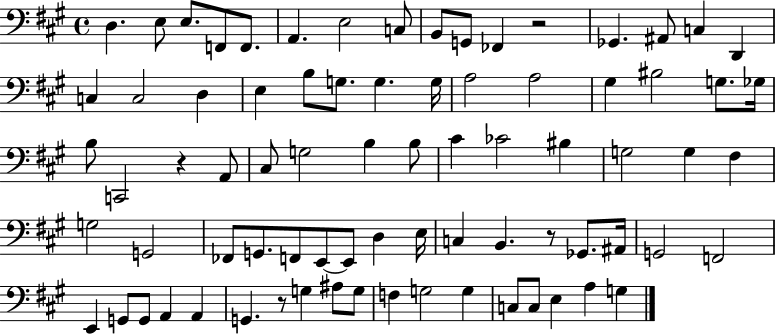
D3/q. E3/e E3/e. F2/e F2/e. A2/q. E3/h C3/e B2/e G2/e Fb2/q R/h Gb2/q. A#2/e C3/q D2/q C3/q C3/h D3/q E3/q B3/e G3/e. G3/q. G3/s A3/h A3/h G#3/q B#3/h G3/e. Gb3/s B3/e C2/h R/q A2/e C#3/e G3/h B3/q B3/e C#4/q Cb4/h B#3/q G3/h G3/q F#3/q G3/h G2/h Fb2/e G2/e. F2/e E2/e E2/e D3/q E3/s C3/q B2/q. R/e Gb2/e. A#2/s G2/h F2/h E2/q G2/e G2/e A2/q A2/q G2/q. R/e G3/q A#3/e G3/e F3/q G3/h G3/q C3/e C3/e E3/q A3/q G3/q